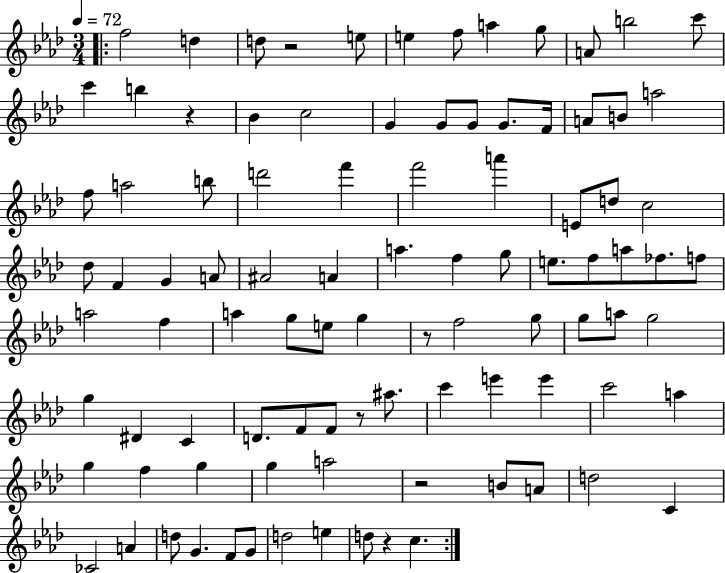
{
  \clef treble
  \numericTimeSignature
  \time 3/4
  \key aes \major
  \tempo 4 = 72
  \repeat volta 2 { \bar ".|:" f''2 d''4 | d''8 r2 e''8 | e''4 f''8 a''4 g''8 | a'8 b''2 c'''8 | \break c'''4 b''4 r4 | bes'4 c''2 | g'4 g'8 g'8 g'8. f'16 | a'8 b'8 a''2 | \break f''8 a''2 b''8 | d'''2 f'''4 | f'''2 a'''4 | e'8 d''8 c''2 | \break des''8 f'4 g'4 a'8 | ais'2 a'4 | a''4. f''4 g''8 | e''8. f''8 a''8 fes''8. f''8 | \break a''2 f''4 | a''4 g''8 e''8 g''4 | r8 f''2 g''8 | g''8 a''8 g''2 | \break g''4 dis'4 c'4 | d'8. f'8 f'8 r8 ais''8. | c'''4 e'''4 e'''4 | c'''2 a''4 | \break g''4 f''4 g''4 | g''4 a''2 | r2 b'8 a'8 | d''2 c'4 | \break ces'2 a'4 | d''8 g'4. f'8 g'8 | d''2 e''4 | d''8 r4 c''4. | \break }
}